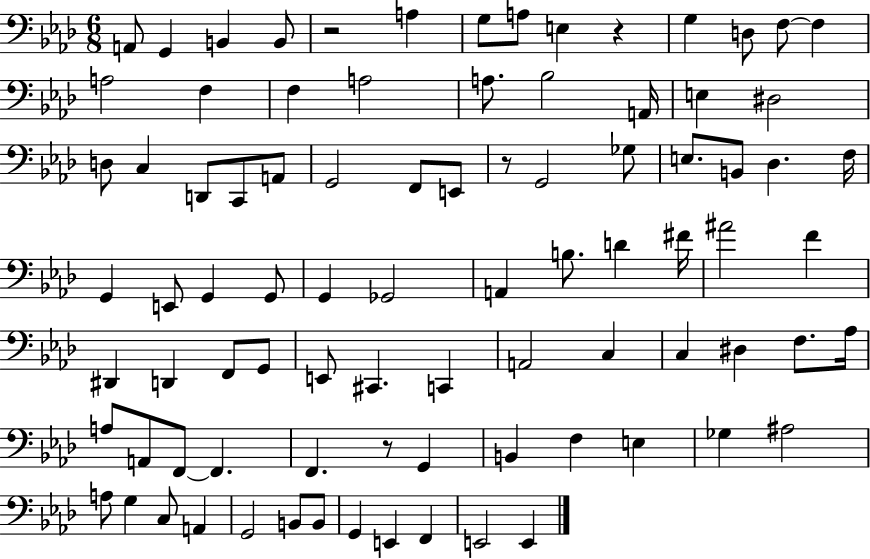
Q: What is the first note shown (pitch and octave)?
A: A2